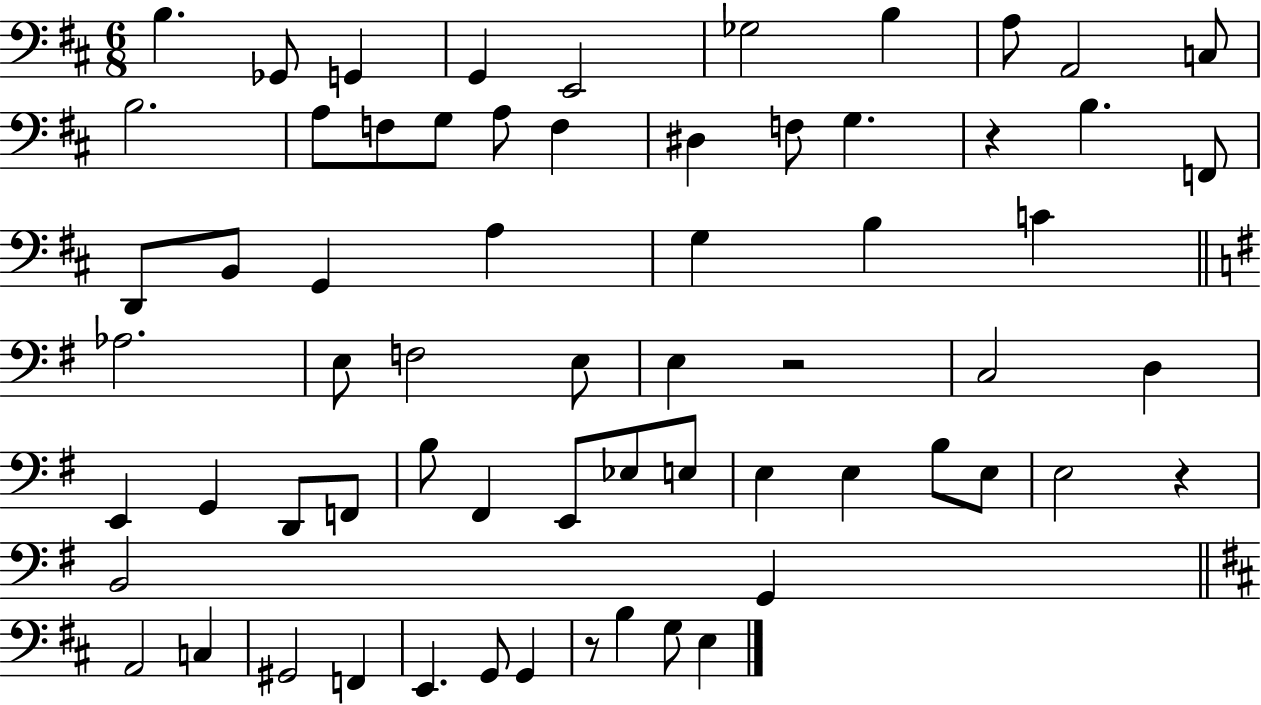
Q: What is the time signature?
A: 6/8